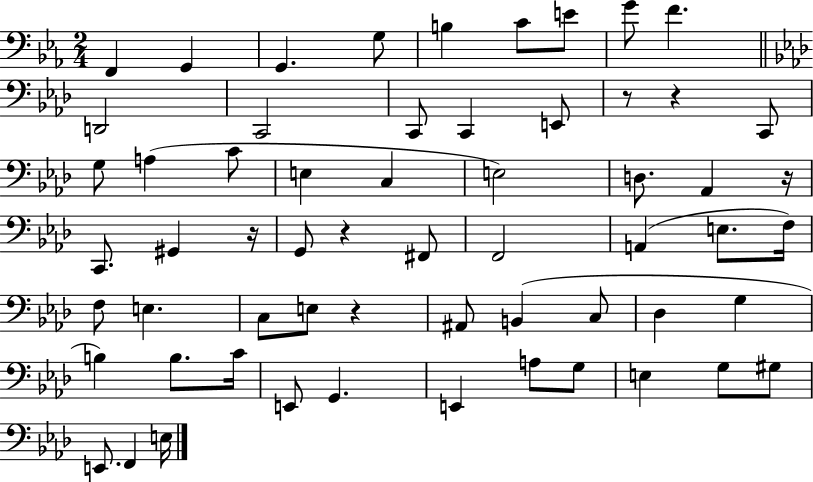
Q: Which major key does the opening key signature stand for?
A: Eb major